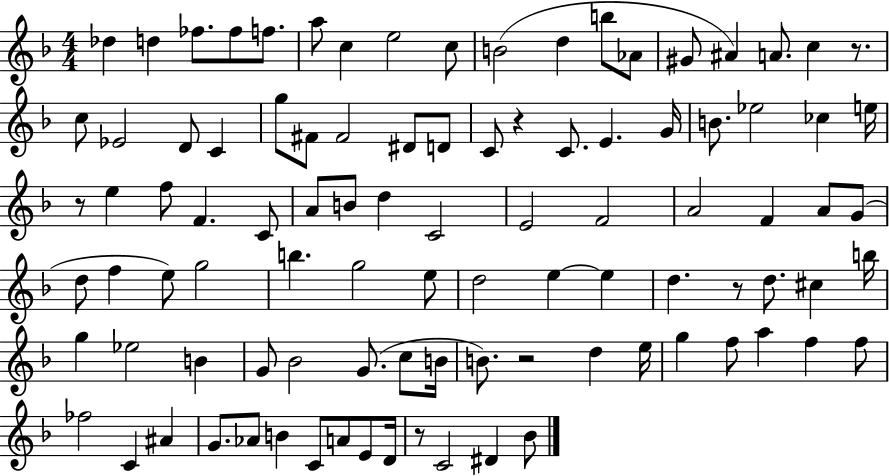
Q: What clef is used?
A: treble